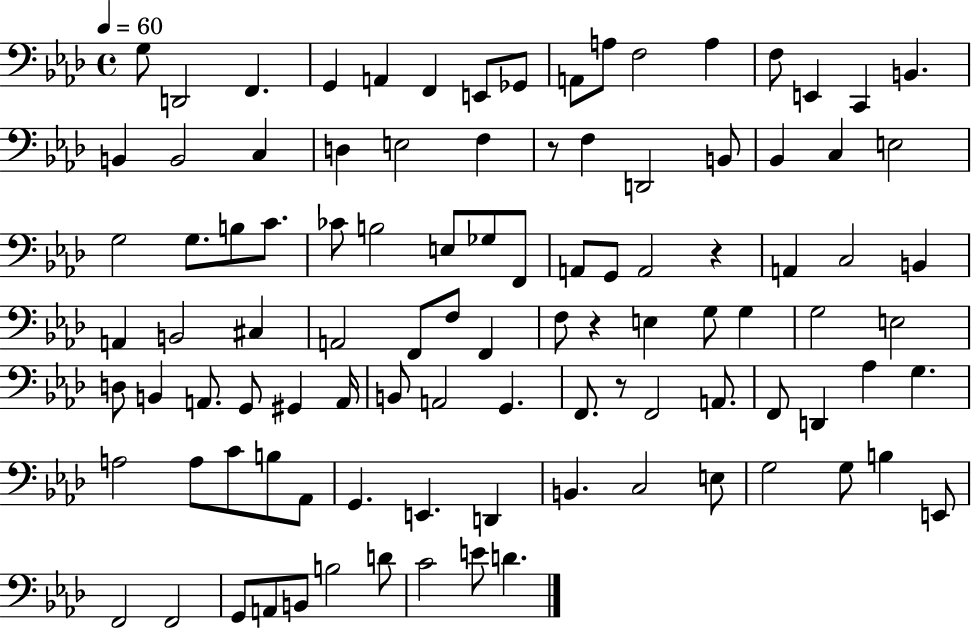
G3/e D2/h F2/q. G2/q A2/q F2/q E2/e Gb2/e A2/e A3/e F3/h A3/q F3/e E2/q C2/q B2/q. B2/q B2/h C3/q D3/q E3/h F3/q R/e F3/q D2/h B2/e Bb2/q C3/q E3/h G3/h G3/e. B3/e C4/e. Cb4/e B3/h E3/e Gb3/e F2/e A2/e G2/e A2/h R/q A2/q C3/h B2/q A2/q B2/h C#3/q A2/h F2/e F3/e F2/q F3/e R/q E3/q G3/e G3/q G3/h E3/h D3/e B2/q A2/e. G2/e G#2/q A2/s B2/e A2/h G2/q. F2/e. R/e F2/h A2/e. F2/e D2/q Ab3/q G3/q. A3/h A3/e C4/e B3/e Ab2/e G2/q. E2/q. D2/q B2/q. C3/h E3/e G3/h G3/e B3/q E2/e F2/h F2/h G2/e A2/e B2/e B3/h D4/e C4/h E4/e D4/q.